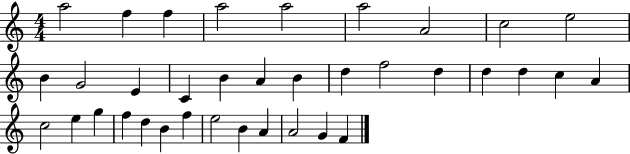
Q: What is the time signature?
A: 4/4